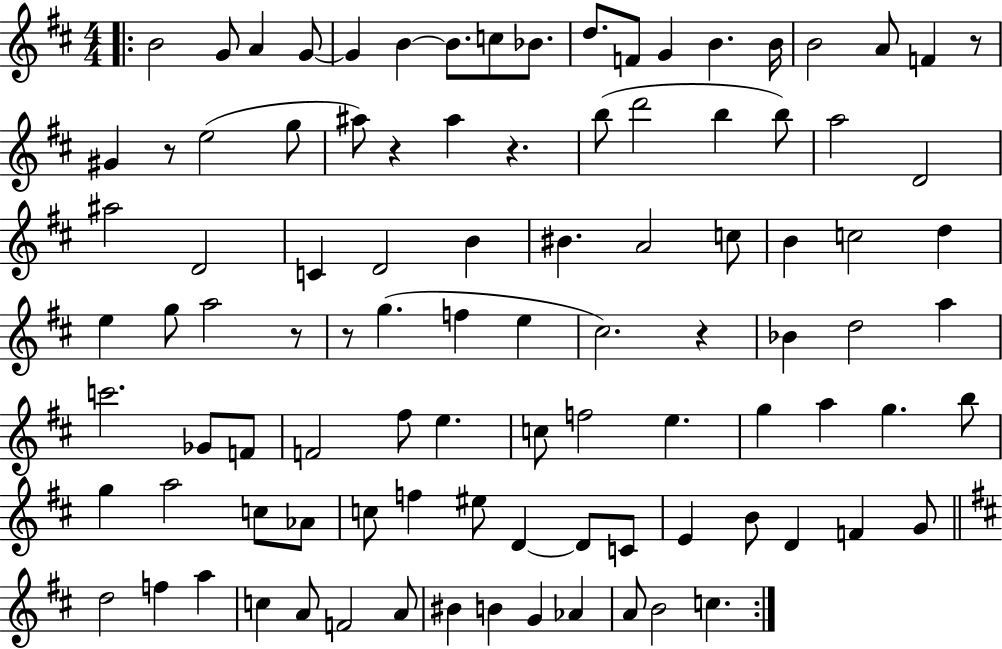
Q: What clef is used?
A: treble